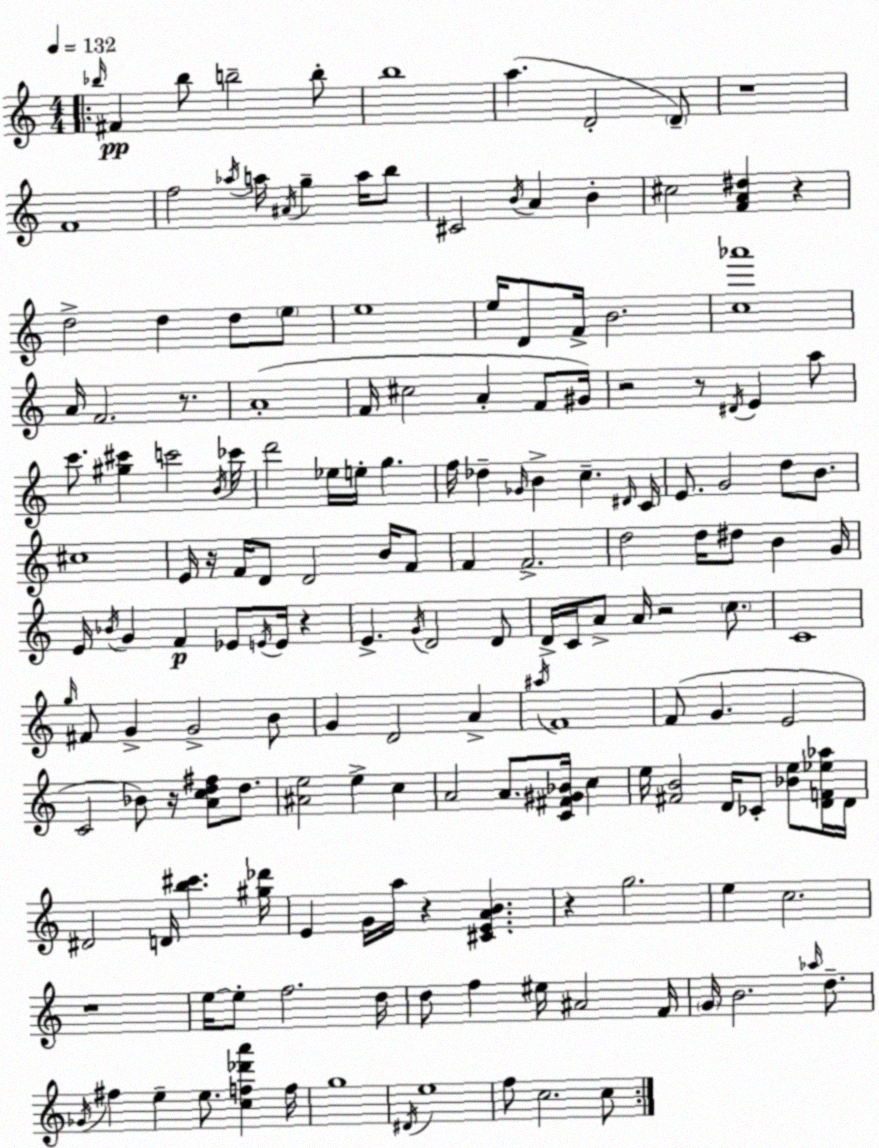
X:1
T:
M:4/4
L:1/8
Q:1/4=132
K:C
|: {_b/2} !pp!^F2 _b !tenuto!=b4 .=b | b8 | (a3 .D4 !tenuto!D) | z8 |
F8 | f4 {/_a/2} =a/2 {/^A/2} !tenuto!g2 =a/2 b | ^C4 {/B/2} A2 .B2 | ^c4 [FA^d]2 z2 |
!accent!d4 d2 d e | e8 | e/2 D !accent!F/2 B6 | [c_a']8 |
A/2 F6 z3/2 | (.A8 | F/2 ^c4 .A2 F ^G/2) | z4 z {/^D/2} E2 a |
c'3/2 [^g^c']2 =c'4 {/B/2} _c'/2 | d'4 _e/2 .=e/2 g3 | f/2 !tenuto!_d2 {_G/2} !accent!B2 !tenuto!c3 {^D/2} C/2 | E3/2 G4 d B3/2 |
^c8 | E/2 z/2 F/2 D D4 B/2 F | F2 !accent!F6 | d4 d/2 ^d B2 G/2 |
E/2 {/_B/2} G2 !p!F2 _E {/=E/2} =E/2 z2 | !accent!E3 {/G/2} D4 D | !accent!D/2 C/2 !accent!A A/2 z4 c3/2 | C8 |
{g/2} ^F !accent!G2 !accent!G4 B | G2 D4 !accent!A2 | {/^a/2} F8 | (F G3 E4 |
C4 _B) z/2 [Acd^f] d3/2 | [^Ae]4 !accent!e2 c2 | A4 A3/2 [C^F^G_B]/2 c2 | e/2 [^FB]4 D/2 ._C [_Be] [D=F_e_a]/2 D/2 |
^D4 =D/2 [b^c']3 [^g_d']/2 | E2 G/2 a/2 z2 [^CEAB]3 | z2 g6 | e2 c6 |
z8 | e/2- .e f6 d/2 | d f2 ^e/2 ^A4 F/2 | G/2 B6 {_a/2} !tenuto!d3/2 |
{/_G/2} ^f2 !tenuto!e2 e3/2 [c=f_d'a']2 =f/2 | g8 | {/^D/2} e8 | f c6 c :|